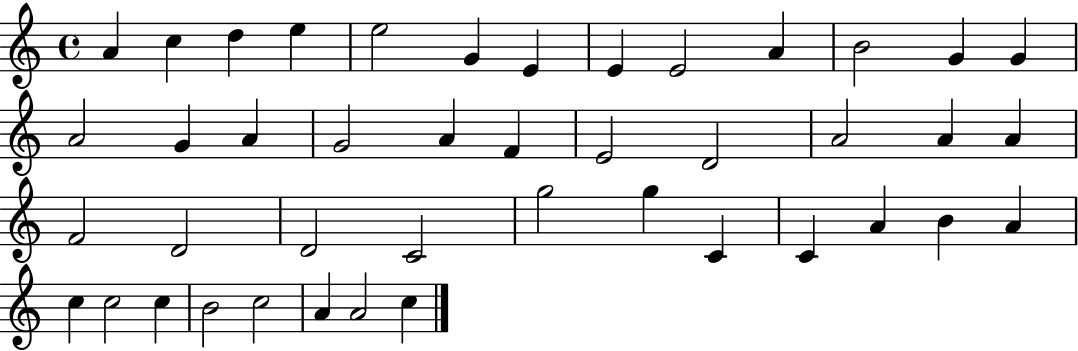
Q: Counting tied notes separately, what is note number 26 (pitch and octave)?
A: D4